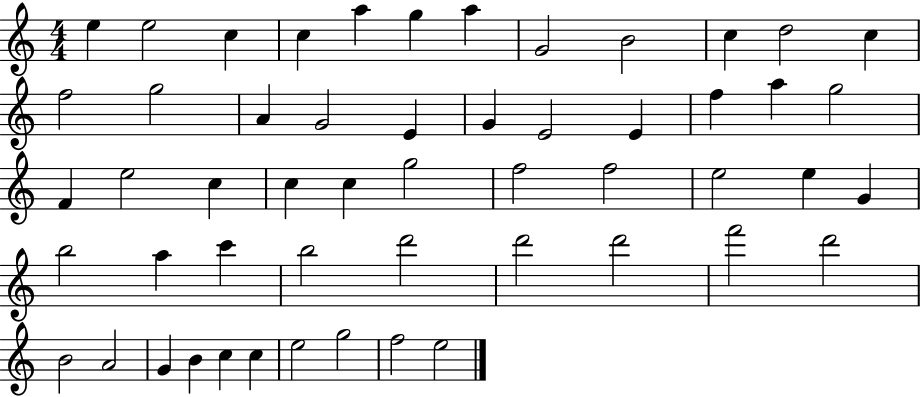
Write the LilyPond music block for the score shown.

{
  \clef treble
  \numericTimeSignature
  \time 4/4
  \key c \major
  e''4 e''2 c''4 | c''4 a''4 g''4 a''4 | g'2 b'2 | c''4 d''2 c''4 | \break f''2 g''2 | a'4 g'2 e'4 | g'4 e'2 e'4 | f''4 a''4 g''2 | \break f'4 e''2 c''4 | c''4 c''4 g''2 | f''2 f''2 | e''2 e''4 g'4 | \break b''2 a''4 c'''4 | b''2 d'''2 | d'''2 d'''2 | f'''2 d'''2 | \break b'2 a'2 | g'4 b'4 c''4 c''4 | e''2 g''2 | f''2 e''2 | \break \bar "|."
}